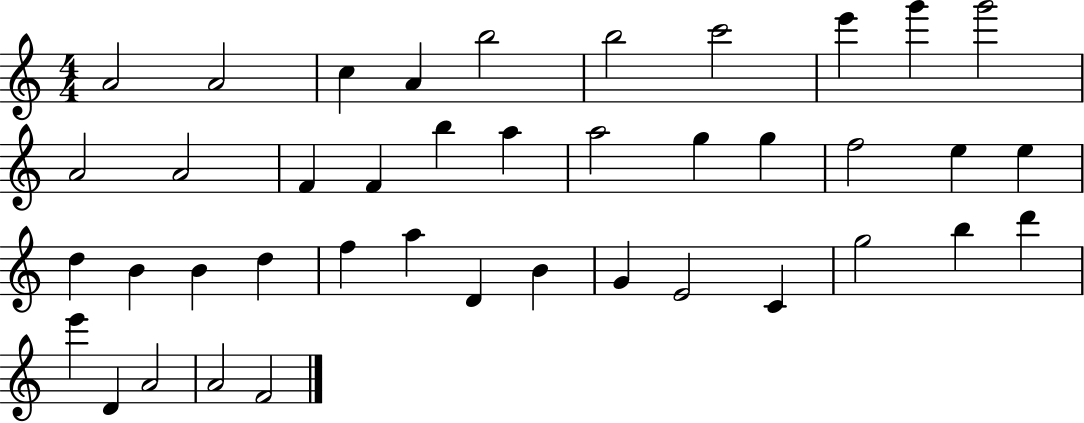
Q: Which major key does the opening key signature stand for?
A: C major